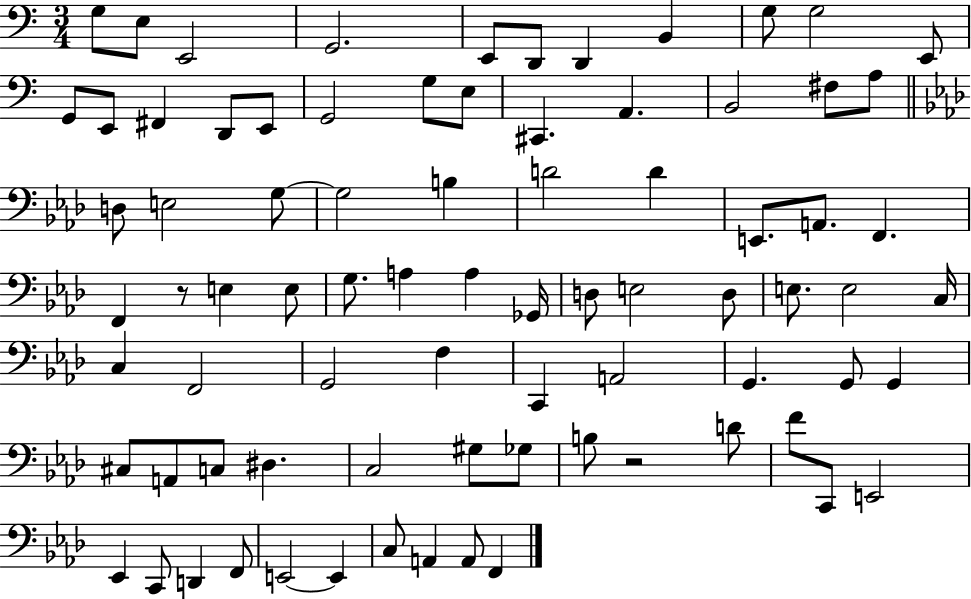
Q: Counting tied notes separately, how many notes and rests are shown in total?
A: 80